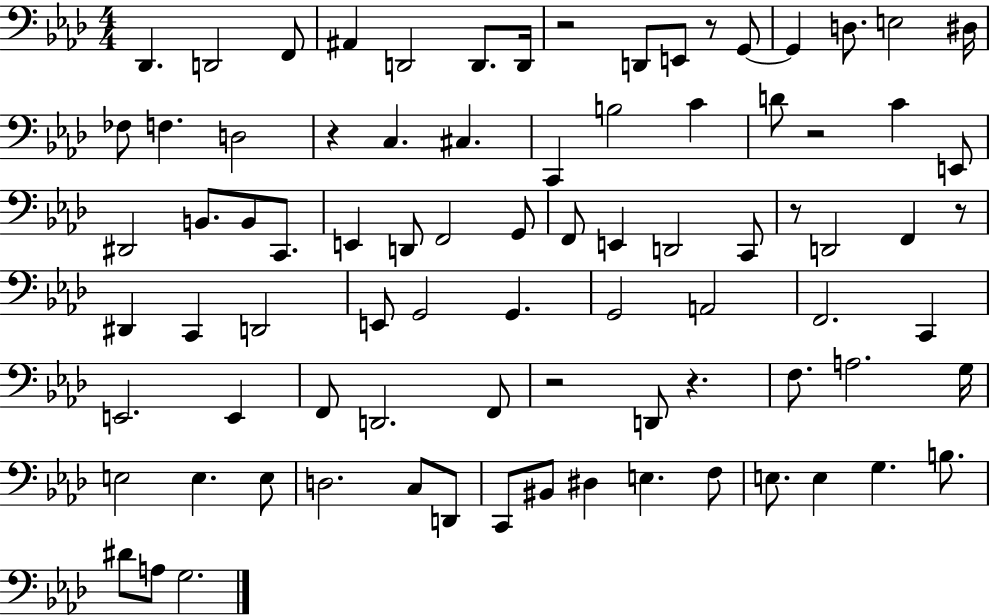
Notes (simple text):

Db2/q. D2/h F2/e A#2/q D2/h D2/e. D2/s R/h D2/e E2/e R/e G2/e G2/q D3/e. E3/h D#3/s Fb3/e F3/q. D3/h R/q C3/q. C#3/q. C2/q B3/h C4/q D4/e R/h C4/q E2/e D#2/h B2/e. B2/e C2/e. E2/q D2/e F2/h G2/e F2/e E2/q D2/h C2/e R/e D2/h F2/q R/e D#2/q C2/q D2/h E2/e G2/h G2/q. G2/h A2/h F2/h. C2/q E2/h. E2/q F2/e D2/h. F2/e R/h D2/e R/q. F3/e. A3/h. G3/s E3/h E3/q. E3/e D3/h. C3/e D2/e C2/e B#2/e D#3/q E3/q. F3/e E3/e. E3/q G3/q. B3/e. D#4/e A3/e G3/h.